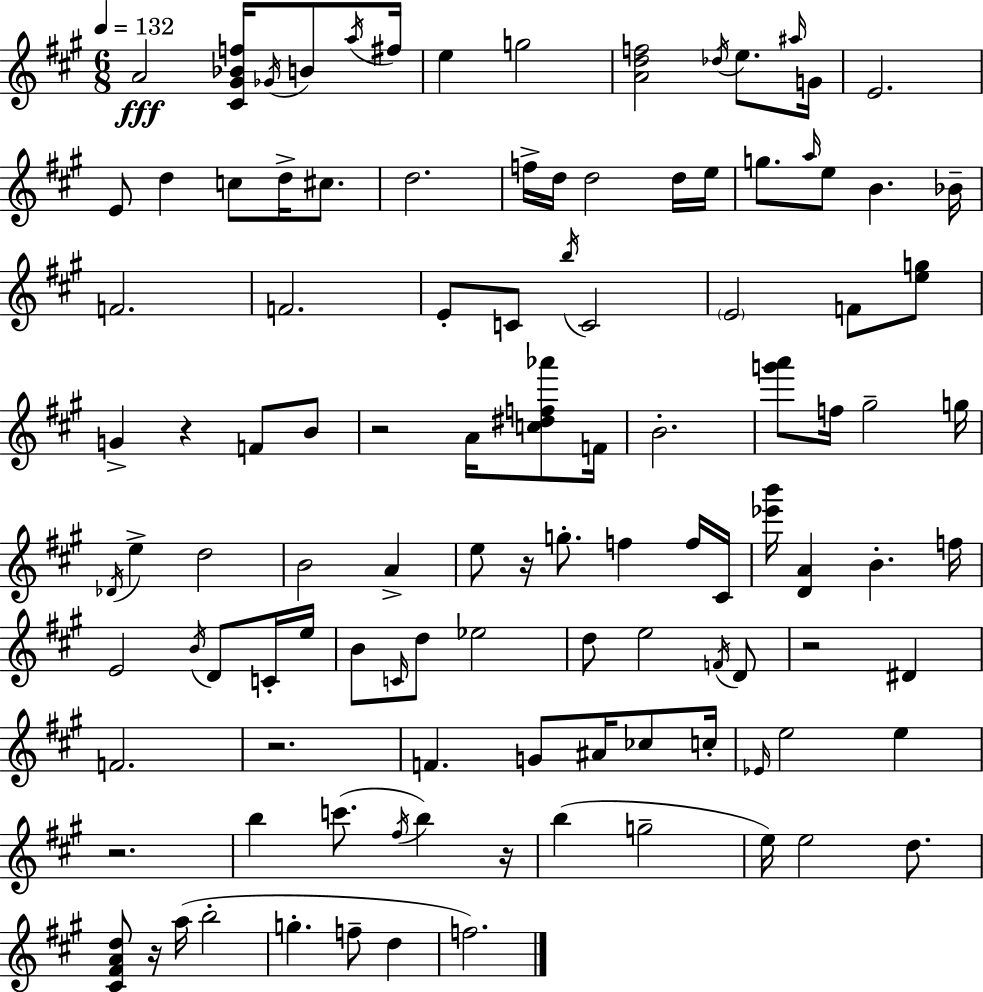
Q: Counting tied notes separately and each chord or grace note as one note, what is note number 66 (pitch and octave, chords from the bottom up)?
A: B4